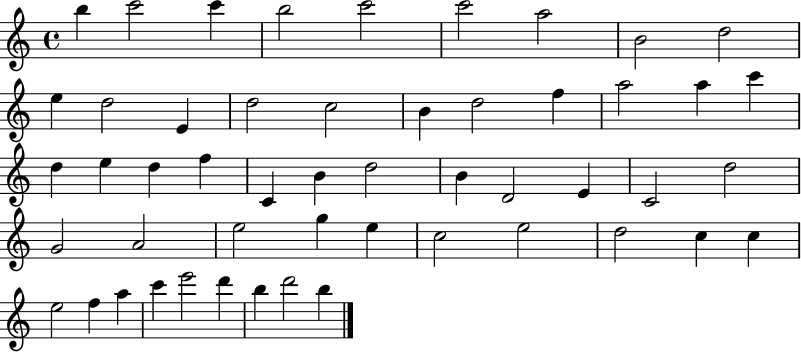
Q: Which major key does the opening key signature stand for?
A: C major